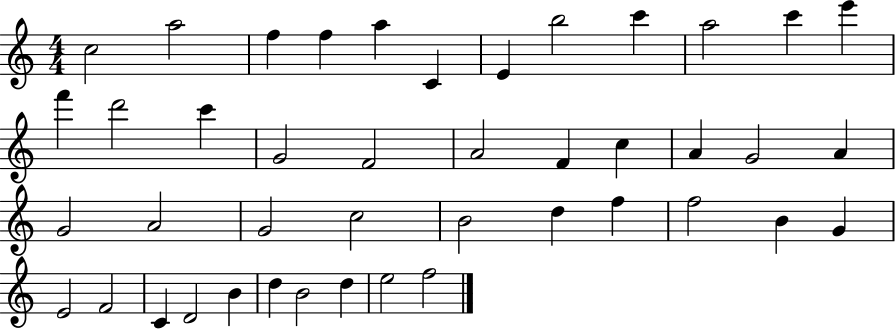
{
  \clef treble
  \numericTimeSignature
  \time 4/4
  \key c \major
  c''2 a''2 | f''4 f''4 a''4 c'4 | e'4 b''2 c'''4 | a''2 c'''4 e'''4 | \break f'''4 d'''2 c'''4 | g'2 f'2 | a'2 f'4 c''4 | a'4 g'2 a'4 | \break g'2 a'2 | g'2 c''2 | b'2 d''4 f''4 | f''2 b'4 g'4 | \break e'2 f'2 | c'4 d'2 b'4 | d''4 b'2 d''4 | e''2 f''2 | \break \bar "|."
}